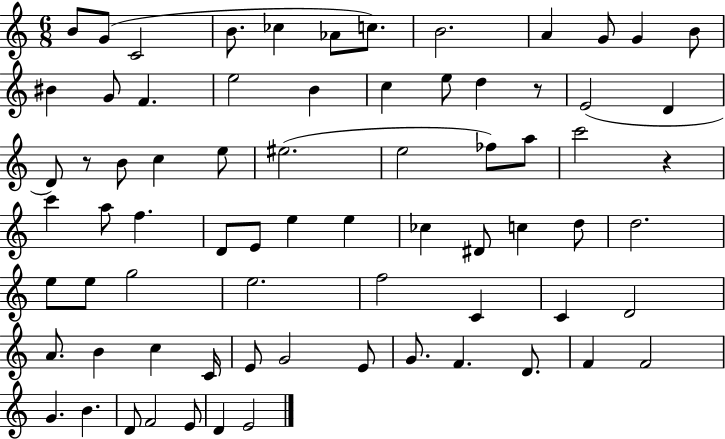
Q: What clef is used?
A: treble